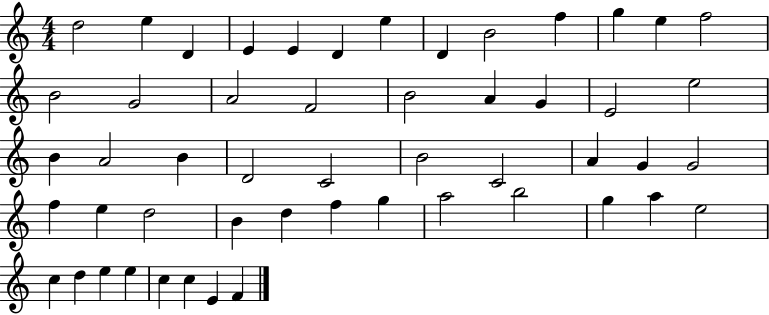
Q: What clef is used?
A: treble